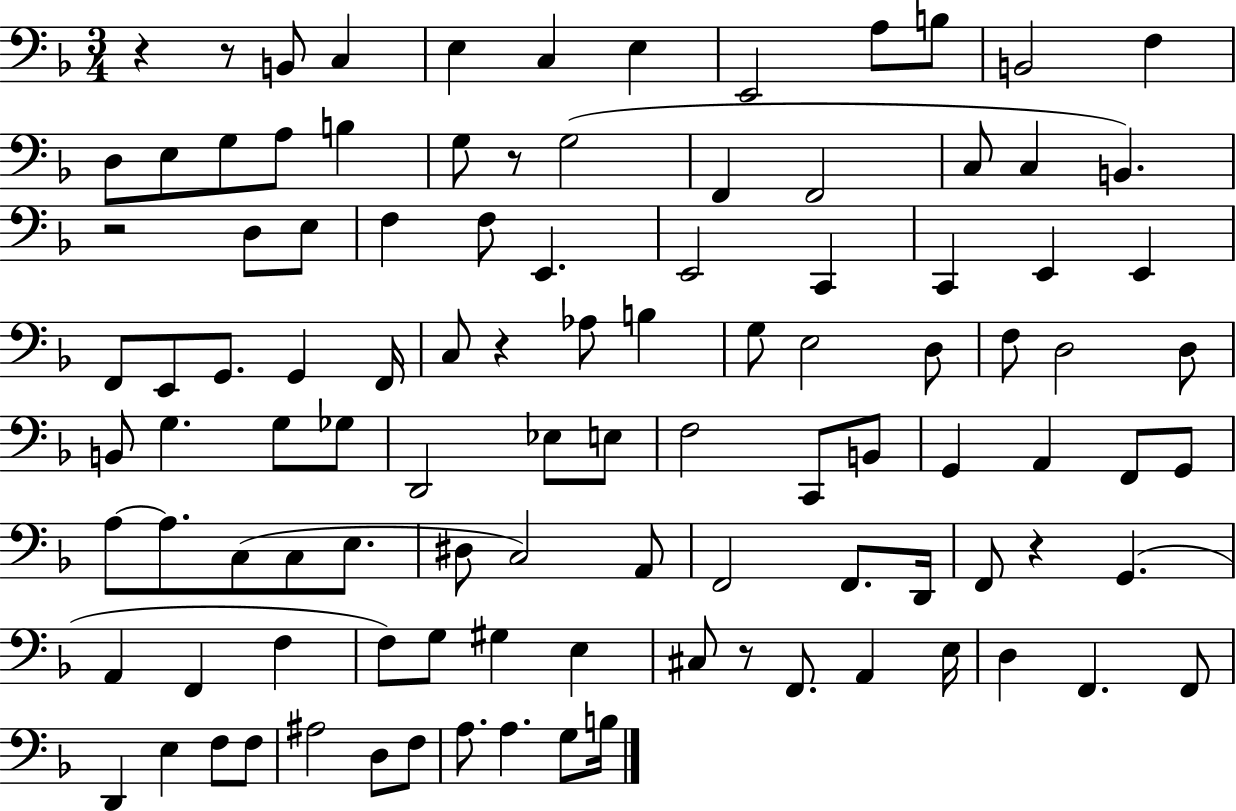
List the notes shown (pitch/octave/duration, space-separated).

R/q R/e B2/e C3/q E3/q C3/q E3/q E2/h A3/e B3/e B2/h F3/q D3/e E3/e G3/e A3/e B3/q G3/e R/e G3/h F2/q F2/h C3/e C3/q B2/q. R/h D3/e E3/e F3/q F3/e E2/q. E2/h C2/q C2/q E2/q E2/q F2/e E2/e G2/e. G2/q F2/s C3/e R/q Ab3/e B3/q G3/e E3/h D3/e F3/e D3/h D3/e B2/e G3/q. G3/e Gb3/e D2/h Eb3/e E3/e F3/h C2/e B2/e G2/q A2/q F2/e G2/e A3/e A3/e. C3/e C3/e E3/e. D#3/e C3/h A2/e F2/h F2/e. D2/s F2/e R/q G2/q. A2/q F2/q F3/q F3/e G3/e G#3/q E3/q C#3/e R/e F2/e. A2/q E3/s D3/q F2/q. F2/e D2/q E3/q F3/e F3/e A#3/h D3/e F3/e A3/e. A3/q. G3/e B3/s